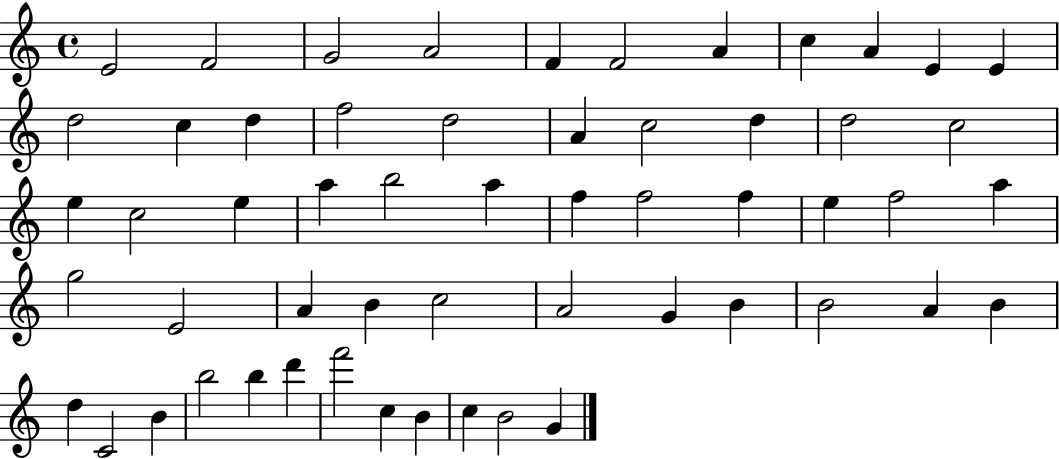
{
  \clef treble
  \time 4/4
  \defaultTimeSignature
  \key c \major
  e'2 f'2 | g'2 a'2 | f'4 f'2 a'4 | c''4 a'4 e'4 e'4 | \break d''2 c''4 d''4 | f''2 d''2 | a'4 c''2 d''4 | d''2 c''2 | \break e''4 c''2 e''4 | a''4 b''2 a''4 | f''4 f''2 f''4 | e''4 f''2 a''4 | \break g''2 e'2 | a'4 b'4 c''2 | a'2 g'4 b'4 | b'2 a'4 b'4 | \break d''4 c'2 b'4 | b''2 b''4 d'''4 | f'''2 c''4 b'4 | c''4 b'2 g'4 | \break \bar "|."
}